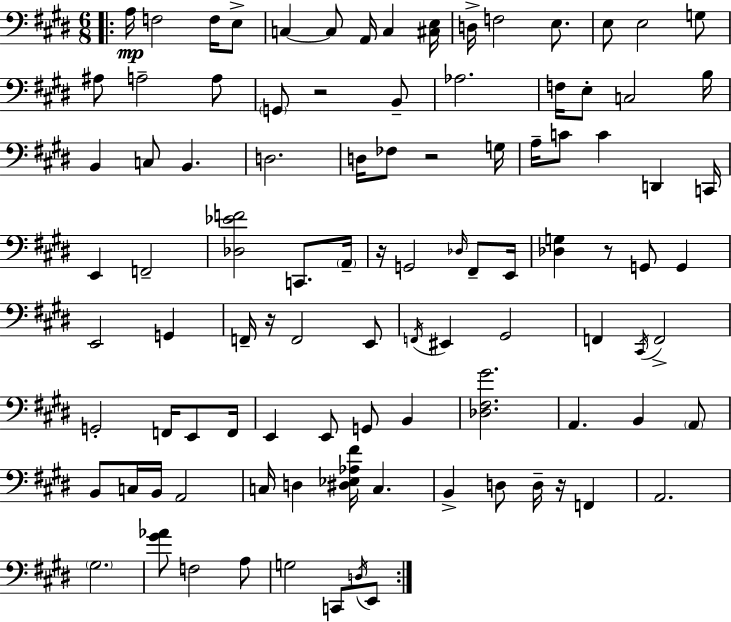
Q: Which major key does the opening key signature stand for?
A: E major